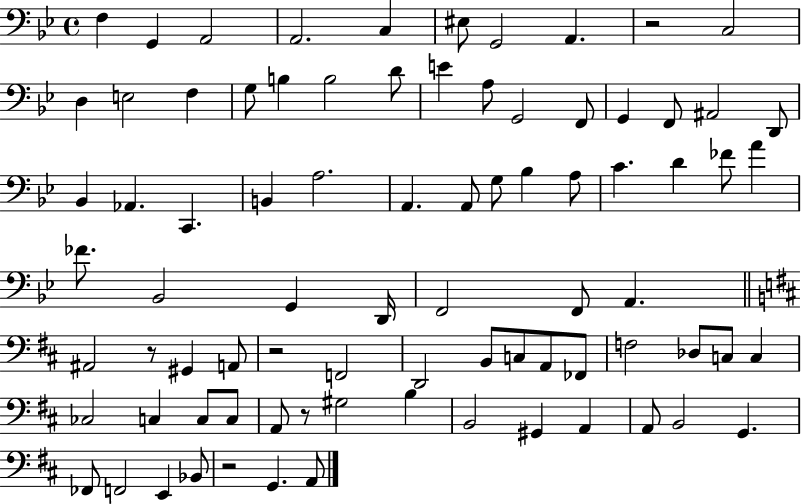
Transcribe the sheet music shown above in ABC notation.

X:1
T:
M:C
L:1/8
K:Bb clef=bass
F,2 G,,2 A,,4 | A,,6 C,2 | ^E, G,,4 A,,3 | z4 C,4 |
D,2 =E,4 F,2 | G, =B,2 =B,4 D | =E2 A, G,,4 F,, | G,,2 F,, ^A,,4 D,, |
B,,2 _A,,3 C,,3 | =B,,2 A,6 | A,,3 A,, G, B,2 A, | C3 D2 _F A2 |
_F3/2 B,,4 G,,2 D,,/2 | F,,4 F,, A,,3 ||
K:D clef=bass
^A,,4 z ^G,,2 =A,, | z4 =F,,4 | D,,4 B,, =C, A,, _F,, | =F,4 _D, =C, =C,2 |
_C,4 =C,2 =C, =C, | A,, z ^G,4 B,2 | B,,4 ^G,,2 A,,2 | A,, B,,4 G,,3 |
_F,, =F,,4 E,,2 _B,, | z4 G,,3 A,, |]